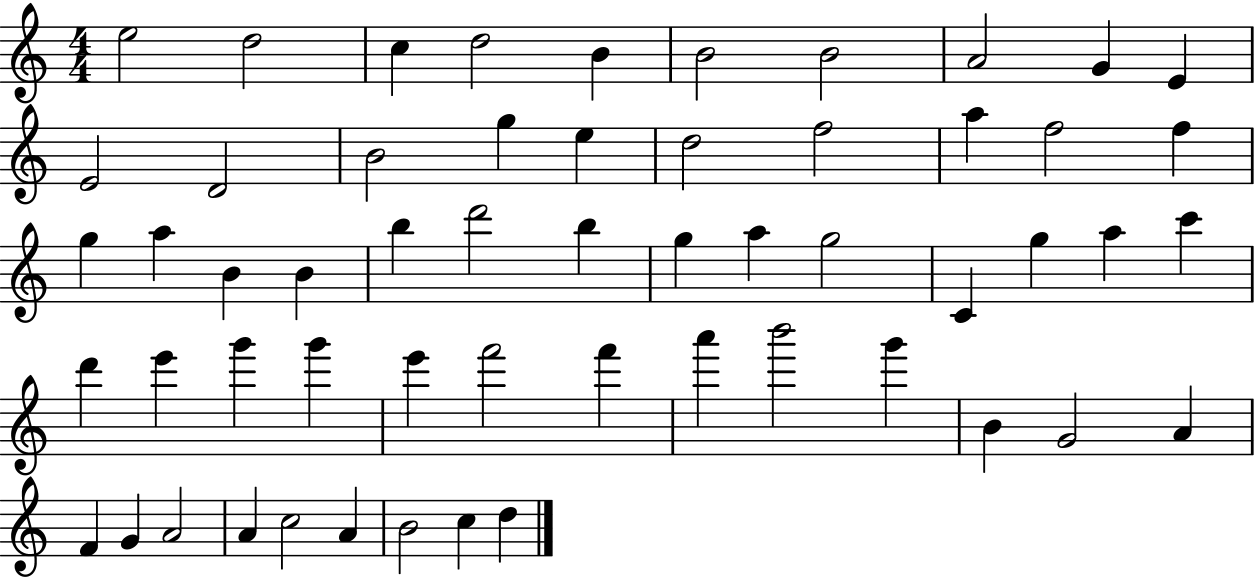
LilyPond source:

{
  \clef treble
  \numericTimeSignature
  \time 4/4
  \key c \major
  e''2 d''2 | c''4 d''2 b'4 | b'2 b'2 | a'2 g'4 e'4 | \break e'2 d'2 | b'2 g''4 e''4 | d''2 f''2 | a''4 f''2 f''4 | \break g''4 a''4 b'4 b'4 | b''4 d'''2 b''4 | g''4 a''4 g''2 | c'4 g''4 a''4 c'''4 | \break d'''4 e'''4 g'''4 g'''4 | e'''4 f'''2 f'''4 | a'''4 b'''2 g'''4 | b'4 g'2 a'4 | \break f'4 g'4 a'2 | a'4 c''2 a'4 | b'2 c''4 d''4 | \bar "|."
}